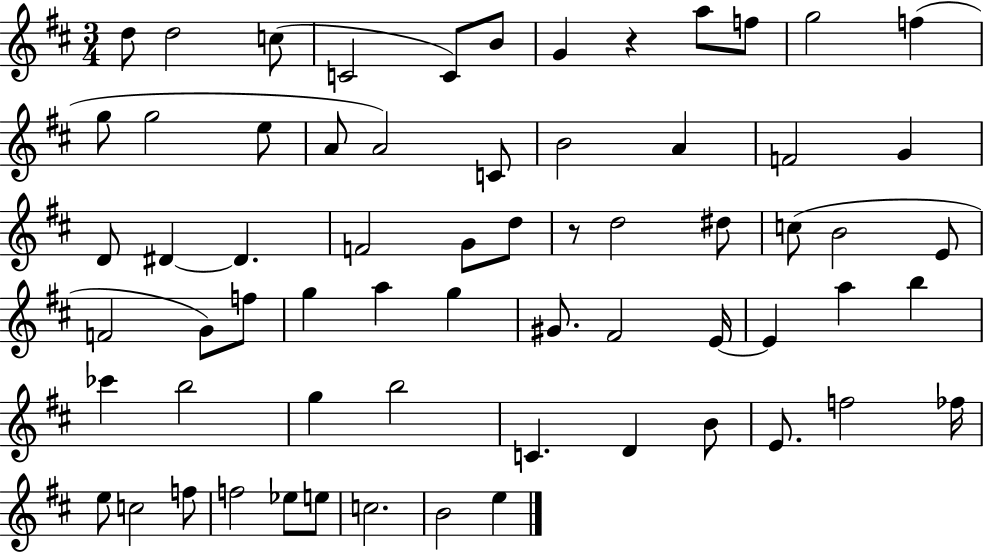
D5/e D5/h C5/e C4/h C4/e B4/e G4/q R/q A5/e F5/e G5/h F5/q G5/e G5/h E5/e A4/e A4/h C4/e B4/h A4/q F4/h G4/q D4/e D#4/q D#4/q. F4/h G4/e D5/e R/e D5/h D#5/e C5/e B4/h E4/e F4/h G4/e F5/e G5/q A5/q G5/q G#4/e. F#4/h E4/s E4/q A5/q B5/q Cb6/q B5/h G5/q B5/h C4/q. D4/q B4/e E4/e. F5/h Fb5/s E5/e C5/h F5/e F5/h Eb5/e E5/e C5/h. B4/h E5/q